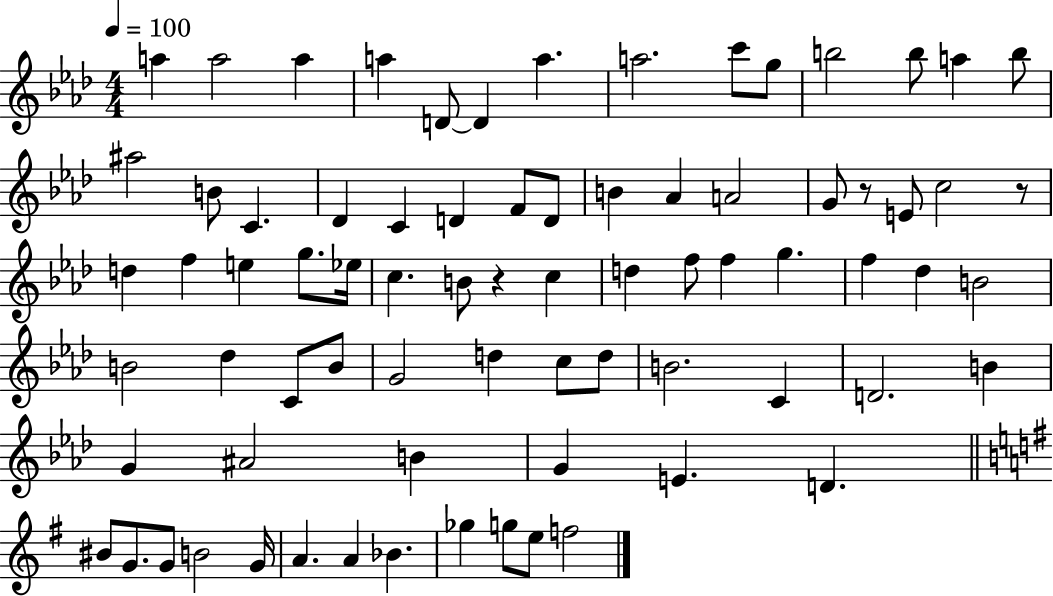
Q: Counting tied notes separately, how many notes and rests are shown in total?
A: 76